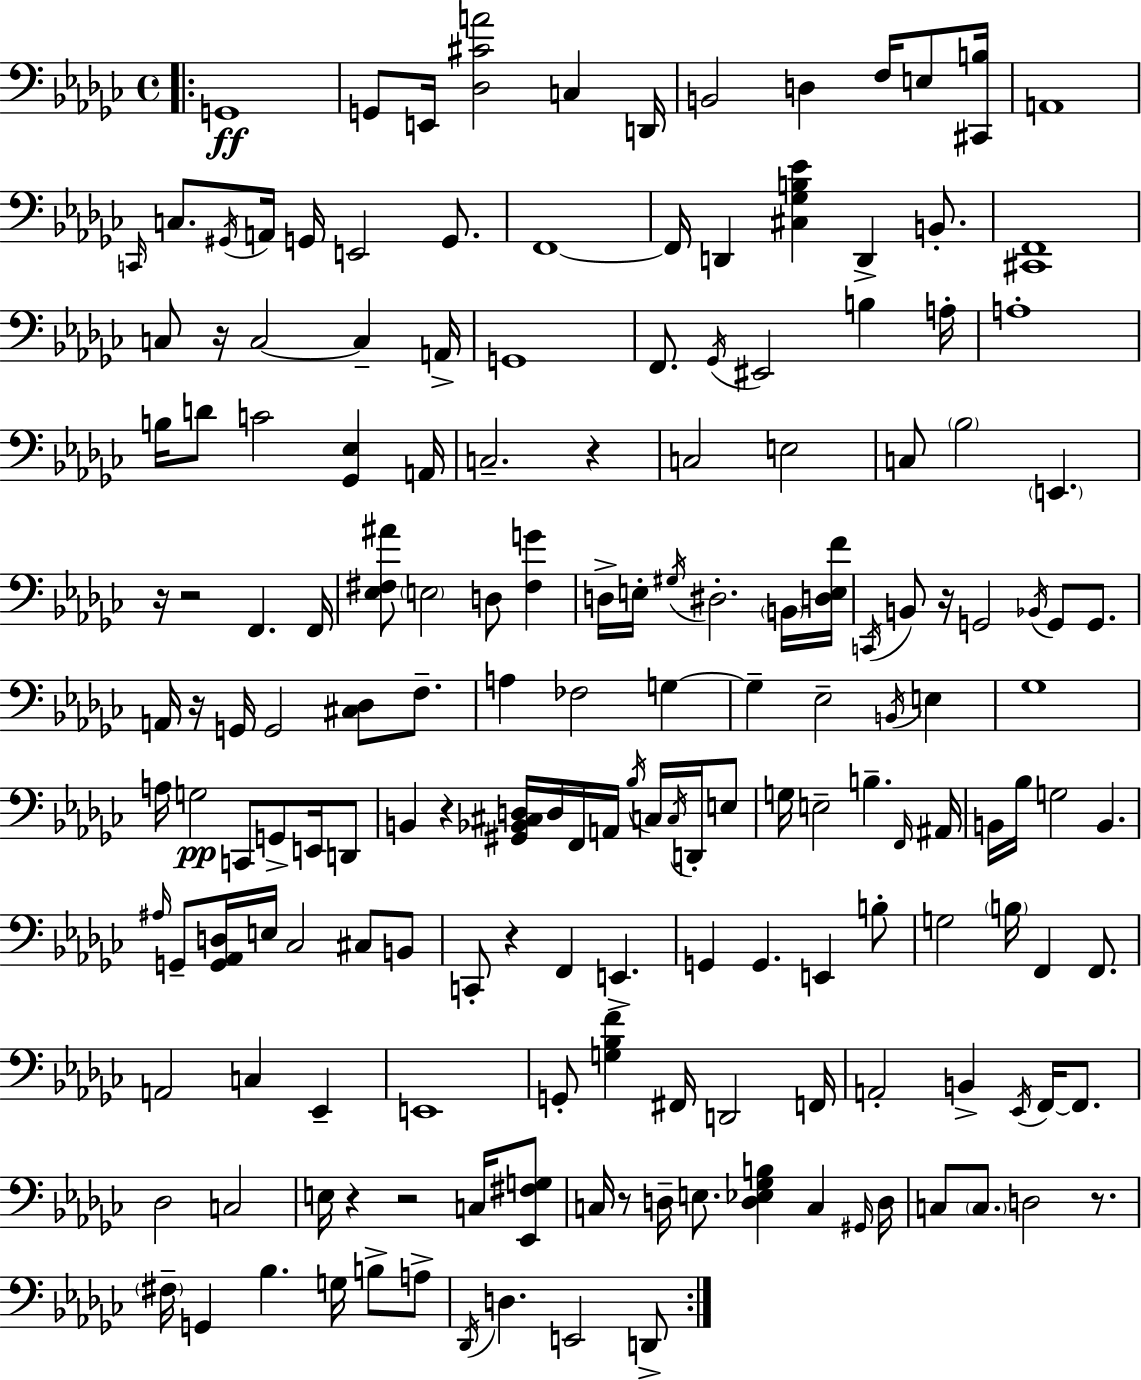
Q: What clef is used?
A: bass